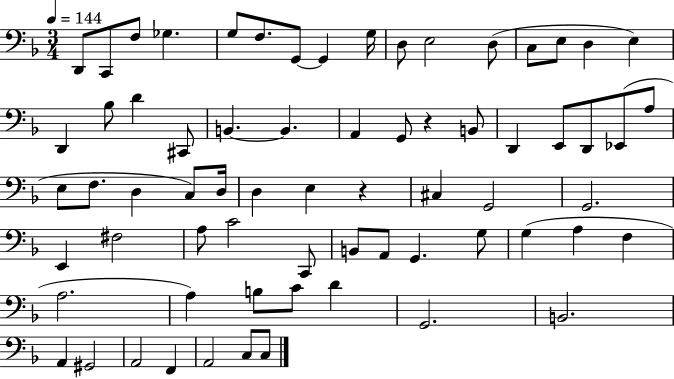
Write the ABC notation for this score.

X:1
T:
M:3/4
L:1/8
Q:1/4=144
K:F clef=bass
D,, C,, F, _G,3 | G, F,3/2 G,,- G,,2 G,/2 | D, E,4 (D, | C, E, D,2 E,2) |
D,,2 B, D2 ^C,, | =B,,3- =B,,3 | A,,2 G,, z2 =B,, | D,,2 E,, D,, (_E,, A, |
E, F,3/2 D,2 C,) D,/2 | D,2 E,2 z2 | ^C,2 G,,4 | G,,6 |
E,,2 ^F,4 | A, C4 C,, | =B,, A,, G,,3 G, | (G,2 A,2 F,2 |
A,6 | A,2) =B, C D2 | G,,6 | =B,,6 |
A,,2 ^G,,4 | A,,4 F,,2 | A,,4 C, C, |]